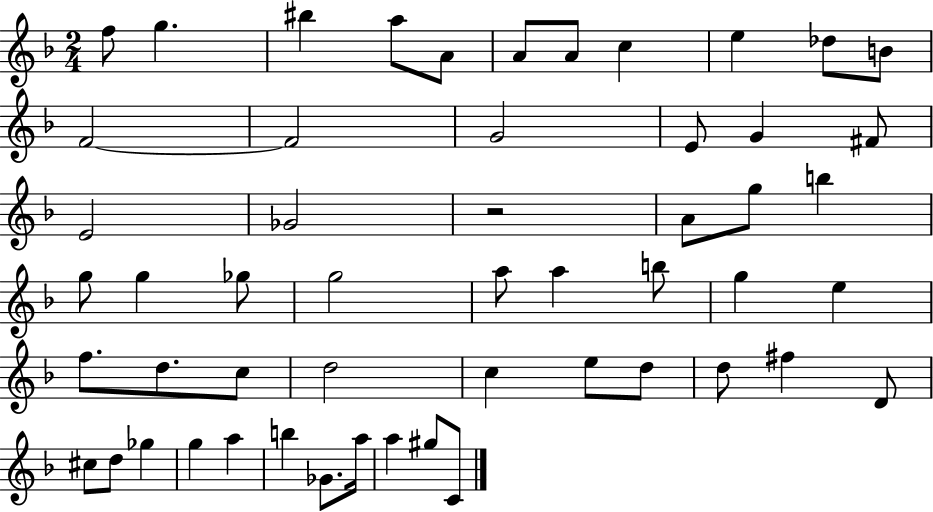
F5/e G5/q. B#5/q A5/e A4/e A4/e A4/e C5/q E5/q Db5/e B4/e F4/h F4/h G4/h E4/e G4/q F#4/e E4/h Gb4/h R/h A4/e G5/e B5/q G5/e G5/q Gb5/e G5/h A5/e A5/q B5/e G5/q E5/q F5/e. D5/e. C5/e D5/h C5/q E5/e D5/e D5/e F#5/q D4/e C#5/e D5/e Gb5/q G5/q A5/q B5/q Gb4/e. A5/s A5/q G#5/e C4/e